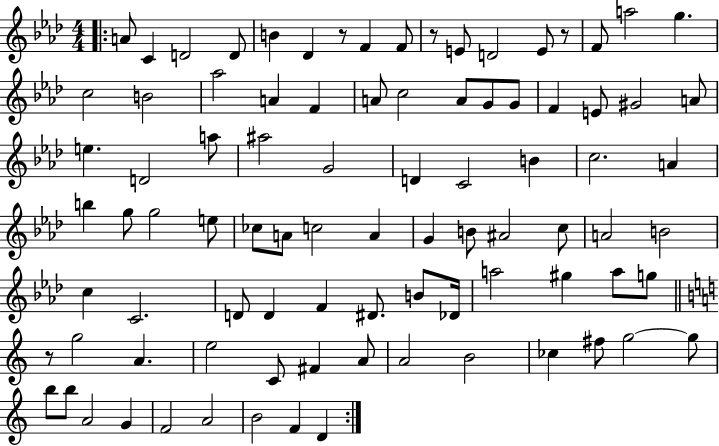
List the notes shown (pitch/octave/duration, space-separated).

A4/e C4/q D4/h D4/e B4/q Db4/q R/e F4/q F4/e R/e E4/e D4/h E4/e R/e F4/e A5/h G5/q. C5/h B4/h Ab5/h A4/q F4/q A4/e C5/h A4/e G4/e G4/e F4/q E4/e G#4/h A4/e E5/q. D4/h A5/e A#5/h G4/h D4/q C4/h B4/q C5/h. A4/q B5/q G5/e G5/h E5/e Cb5/e A4/e C5/h A4/q G4/q B4/e A#4/h C5/e A4/h B4/h C5/q C4/h. D4/e D4/q F4/q D#4/e. B4/e Db4/s A5/h G#5/q A5/e G5/e R/e G5/h A4/q. E5/h C4/e F#4/q A4/e A4/h B4/h Cb5/q F#5/e G5/h G5/e B5/e B5/e A4/h G4/q F4/h A4/h B4/h F4/q D4/q